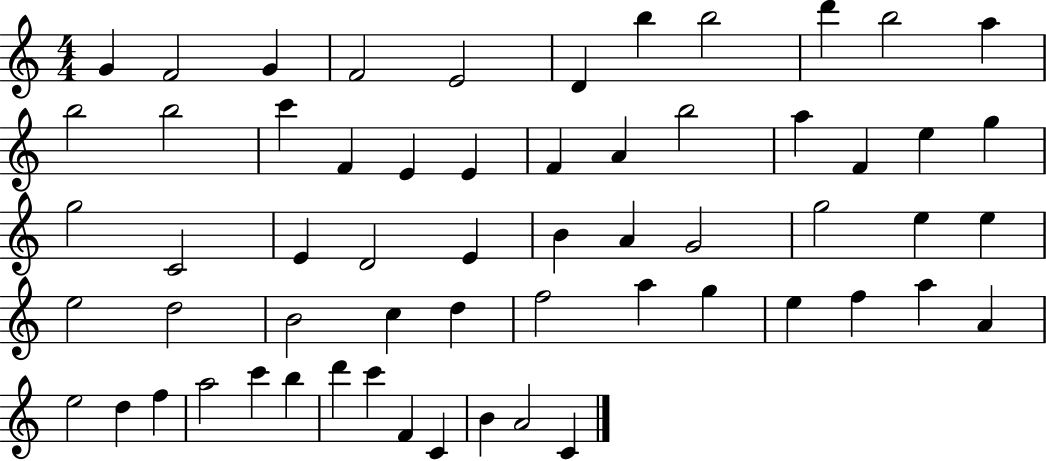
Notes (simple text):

G4/q F4/h G4/q F4/h E4/h D4/q B5/q B5/h D6/q B5/h A5/q B5/h B5/h C6/q F4/q E4/q E4/q F4/q A4/q B5/h A5/q F4/q E5/q G5/q G5/h C4/h E4/q D4/h E4/q B4/q A4/q G4/h G5/h E5/q E5/q E5/h D5/h B4/h C5/q D5/q F5/h A5/q G5/q E5/q F5/q A5/q A4/q E5/h D5/q F5/q A5/h C6/q B5/q D6/q C6/q F4/q C4/q B4/q A4/h C4/q